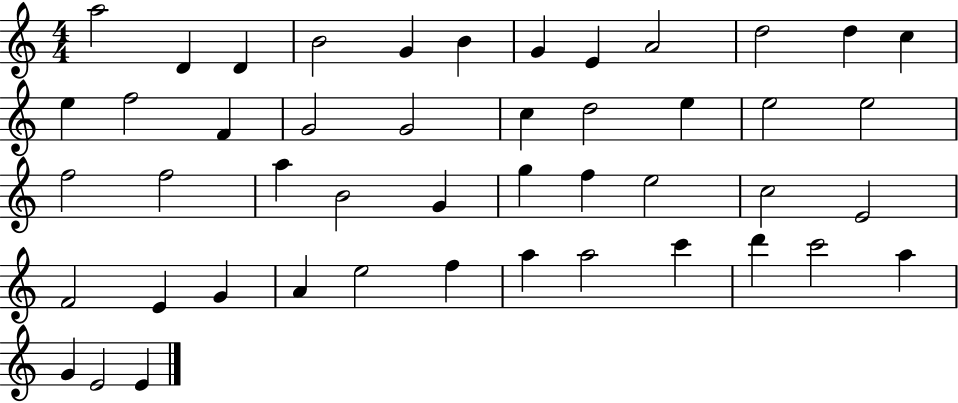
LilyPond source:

{
  \clef treble
  \numericTimeSignature
  \time 4/4
  \key c \major
  a''2 d'4 d'4 | b'2 g'4 b'4 | g'4 e'4 a'2 | d''2 d''4 c''4 | \break e''4 f''2 f'4 | g'2 g'2 | c''4 d''2 e''4 | e''2 e''2 | \break f''2 f''2 | a''4 b'2 g'4 | g''4 f''4 e''2 | c''2 e'2 | \break f'2 e'4 g'4 | a'4 e''2 f''4 | a''4 a''2 c'''4 | d'''4 c'''2 a''4 | \break g'4 e'2 e'4 | \bar "|."
}